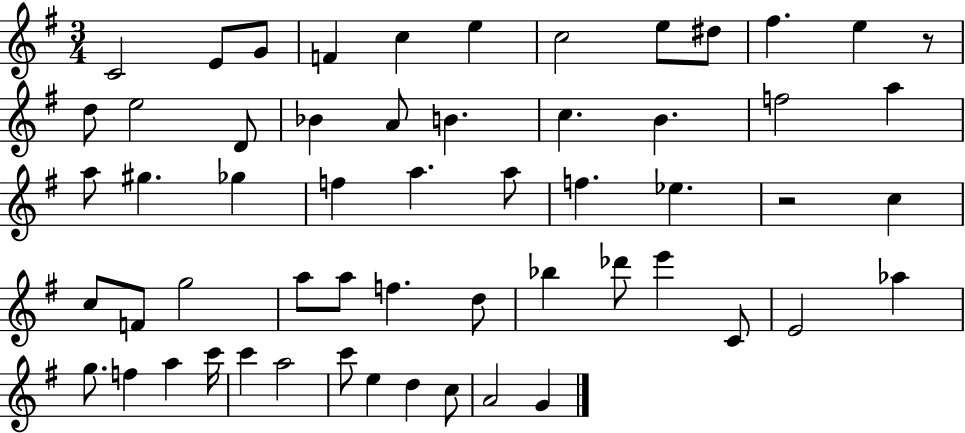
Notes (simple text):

C4/h E4/e G4/e F4/q C5/q E5/q C5/h E5/e D#5/e F#5/q. E5/q R/e D5/e E5/h D4/e Bb4/q A4/e B4/q. C5/q. B4/q. F5/h A5/q A5/e G#5/q. Gb5/q F5/q A5/q. A5/e F5/q. Eb5/q. R/h C5/q C5/e F4/e G5/h A5/e A5/e F5/q. D5/e Bb5/q Db6/e E6/q C4/e E4/h Ab5/q G5/e. F5/q A5/q C6/s C6/q A5/h C6/e E5/q D5/q C5/e A4/h G4/q